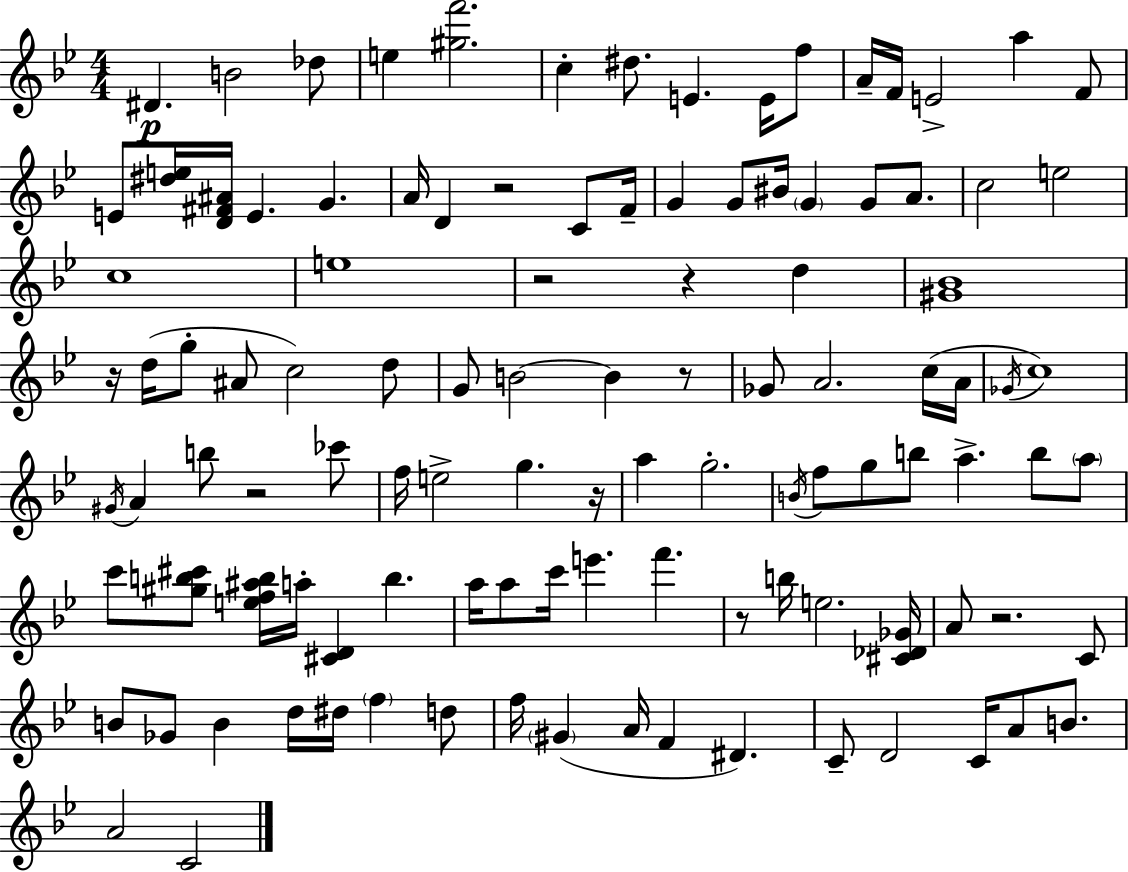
D#4/q. B4/h Db5/e E5/q [G#5,F6]/h. C5/q D#5/e. E4/q. E4/s F5/e A4/s F4/s E4/h A5/q F4/e E4/e [D#5,E5]/s [D4,F#4,A#4]/s E4/q. G4/q. A4/s D4/q R/h C4/e F4/s G4/q G4/e B#4/s G4/q G4/e A4/e. C5/h E5/h C5/w E5/w R/h R/q D5/q [G#4,Bb4]/w R/s D5/s G5/e A#4/e C5/h D5/e G4/e B4/h B4/q R/e Gb4/e A4/h. C5/s A4/s {Gb4/s} C5/w {G#4/s} A4/q B5/e R/h Cb6/e F5/s E5/h G5/q. R/s A5/q G5/h. {B4/s} F5/e G5/e B5/e A5/q. B5/e A5/e C6/e [G#5,B5,C#6]/e [E5,F5,A#5,B5]/s A5/s [C#4,D4]/q B5/q. A5/s A5/e C6/s E6/q. F6/q. R/e B5/s E5/h. [C#4,Db4,Gb4]/s A4/e R/h. C4/e B4/e Gb4/e B4/q D5/s D#5/s F5/q D5/e F5/s G#4/q A4/s F4/q D#4/q. C4/e D4/h C4/s A4/e B4/e. A4/h C4/h